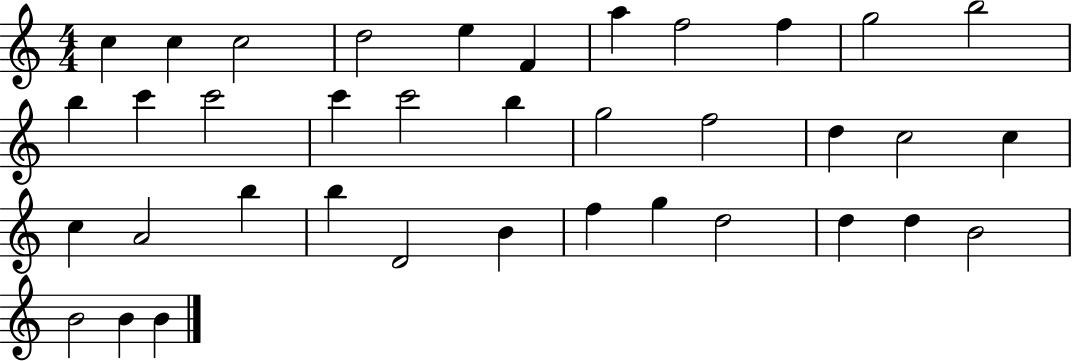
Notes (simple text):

C5/q C5/q C5/h D5/h E5/q F4/q A5/q F5/h F5/q G5/h B5/h B5/q C6/q C6/h C6/q C6/h B5/q G5/h F5/h D5/q C5/h C5/q C5/q A4/h B5/q B5/q D4/h B4/q F5/q G5/q D5/h D5/q D5/q B4/h B4/h B4/q B4/q